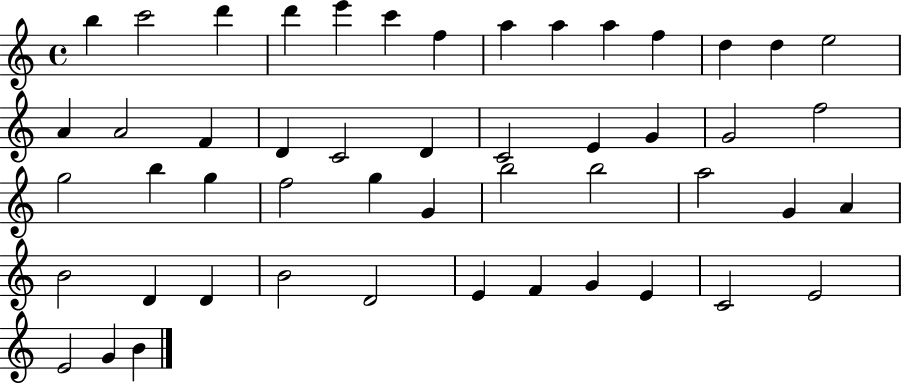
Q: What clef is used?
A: treble